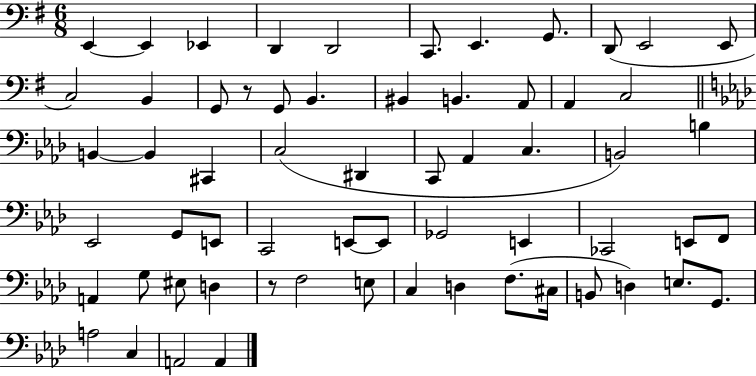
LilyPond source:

{
  \clef bass
  \numericTimeSignature
  \time 6/8
  \key g \major
  e,4~ e,4 ees,4 | d,4 d,2 | c,8. e,4. g,8. | d,8( e,2 e,8 | \break c2) b,4 | g,8 r8 g,8 b,4. | bis,4 b,4. a,8 | a,4 c2 | \break \bar "||" \break \key f \minor b,4~ b,4 cis,4 | c2( dis,4 | c,8 aes,4 c4. | b,2) b4 | \break ees,2 g,8 e,8 | c,2 e,8~ e,8 | ges,2 e,4 | ces,2 e,8 f,8 | \break a,4 g8 eis8 d4 | r8 f2 e8 | c4 d4 f8.( cis16 | b,8 d4) e8. g,8. | \break a2 c4 | a,2 a,4 | \bar "|."
}